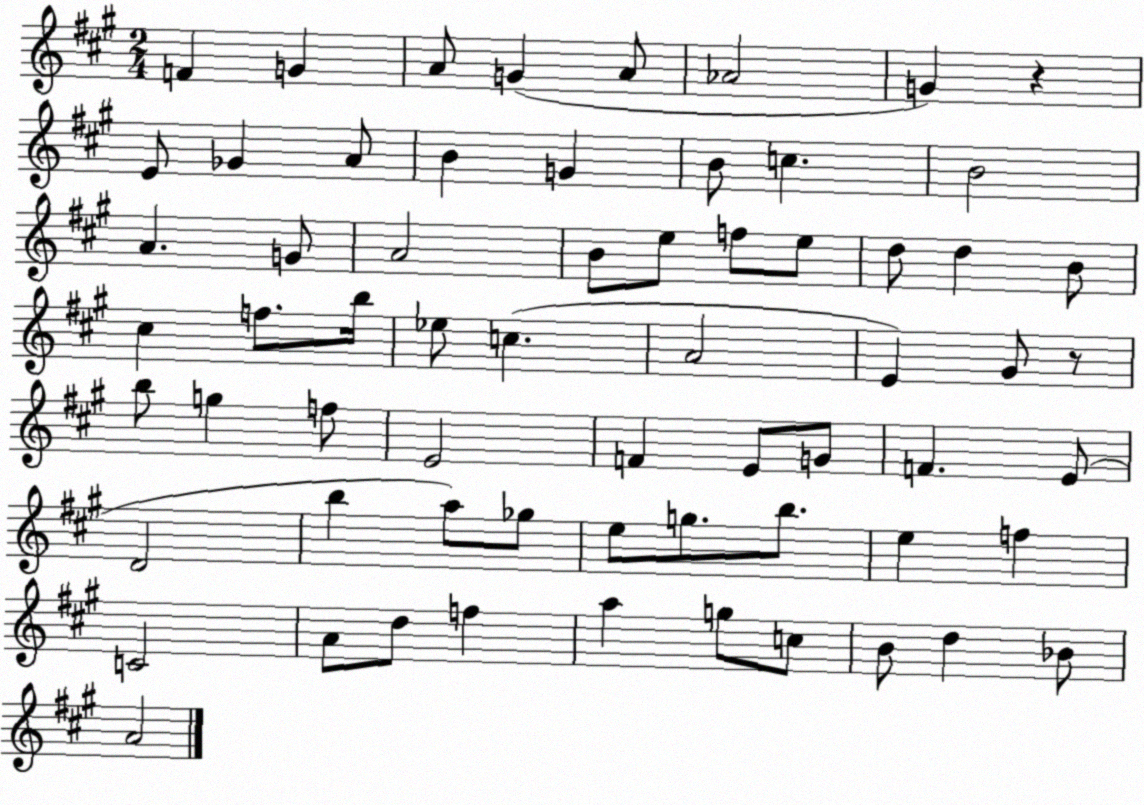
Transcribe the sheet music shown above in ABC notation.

X:1
T:
M:2/4
L:1/8
K:A
=F2 =G2 | A (=G2 A | _A4 | =G2) z2 |
E _G2 A | B2 =G2 | B =c3 | B4 |
A3 =G | A4 | B e =f e | d d2 B |
c2 =f3/2 b/2 | _e (=c3 | A4 | E2) G z |
b =g2 =f | E4 | =F2 E =G | =F3 (E |
D4 | b2 a) _g | e =g3/2 b3/2 | e2 =f2 |
=C4 | A d =f2 | a2 =g =c | B d2 _B |
A4 |]